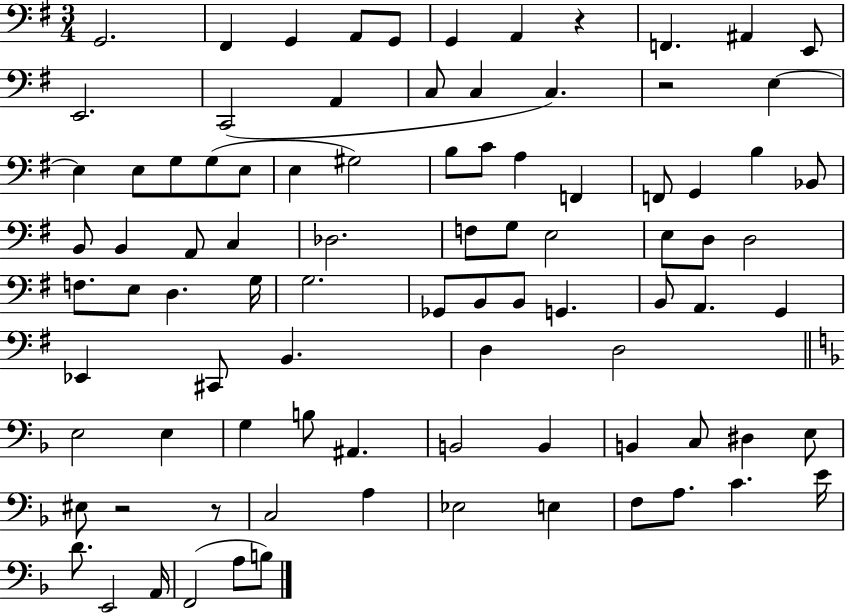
{
  \clef bass
  \numericTimeSignature
  \time 3/4
  \key g \major
  g,2. | fis,4 g,4 a,8 g,8 | g,4 a,4 r4 | f,4. ais,4 e,8 | \break e,2. | c,2( a,4 | c8 c4 c4.) | r2 e4~ | \break e4 e8 g8 g8( e8 | e4 gis2) | b8 c'8 a4 f,4 | f,8 g,4 b4 bes,8 | \break b,8 b,4 a,8 c4 | des2. | f8 g8 e2 | e8 d8 d2 | \break f8. e8 d4. g16 | g2. | ges,8 b,8 b,8 g,4. | b,8 a,4. g,4 | \break ees,4 cis,8 b,4. | d4 d2 | \bar "||" \break \key f \major e2 e4 | g4 b8 ais,4. | b,2 b,4 | b,4 c8 dis4 e8 | \break eis8 r2 r8 | c2 a4 | ees2 e4 | f8 a8. c'4. e'16 | \break d'8. e,2 a,16 | f,2( a8 b8) | \bar "|."
}